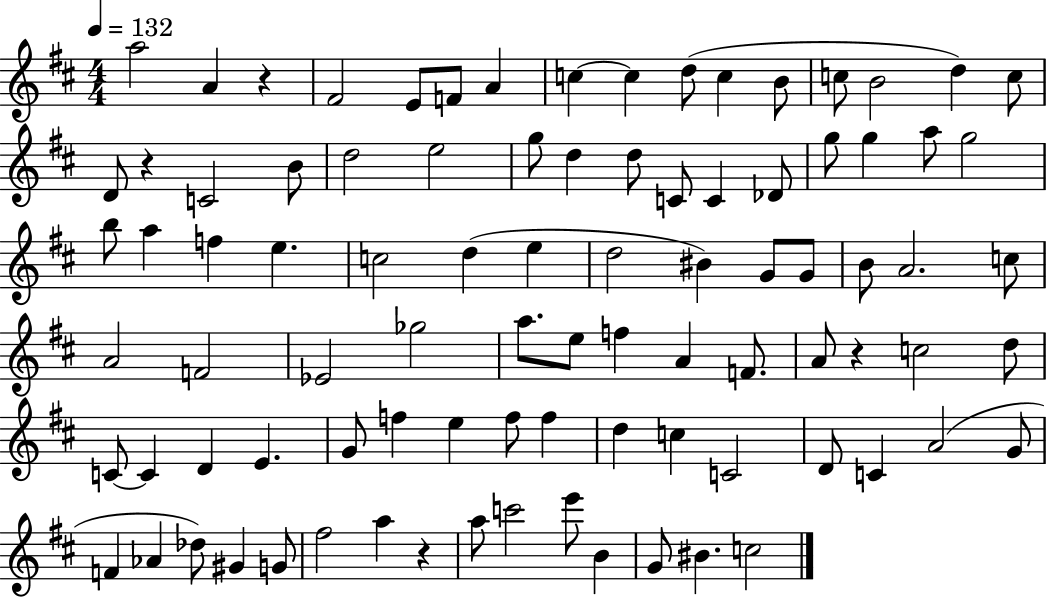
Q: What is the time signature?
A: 4/4